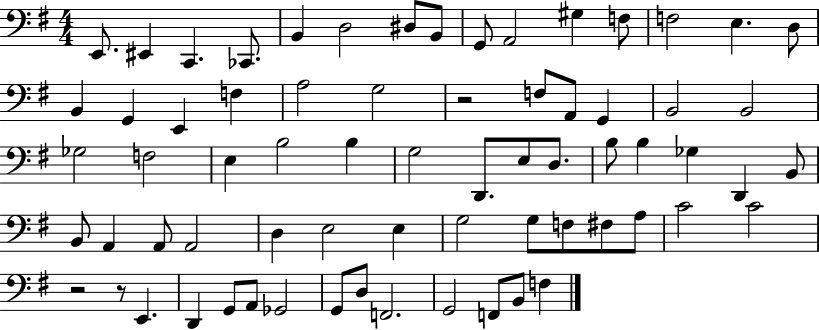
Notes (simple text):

E2/e. E#2/q C2/q. Cb2/e. B2/q D3/h D#3/e B2/e G2/e A2/h G#3/q F3/e F3/h E3/q. D3/e B2/q G2/q E2/q F3/q A3/h G3/h R/h F3/e A2/e G2/q B2/h B2/h Gb3/h F3/h E3/q B3/h B3/q G3/h D2/e. E3/e D3/e. B3/e B3/q Gb3/q D2/q B2/e B2/e A2/q A2/e A2/h D3/q E3/h E3/q G3/h G3/e F3/e F#3/e A3/e C4/h C4/h R/h R/e E2/q. D2/q G2/e A2/e Gb2/h G2/e D3/e F2/h. G2/h F2/e B2/e F3/q